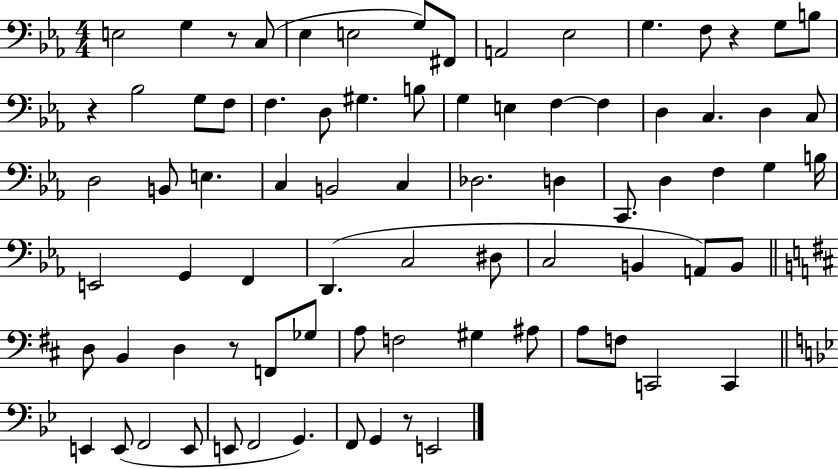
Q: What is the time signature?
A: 4/4